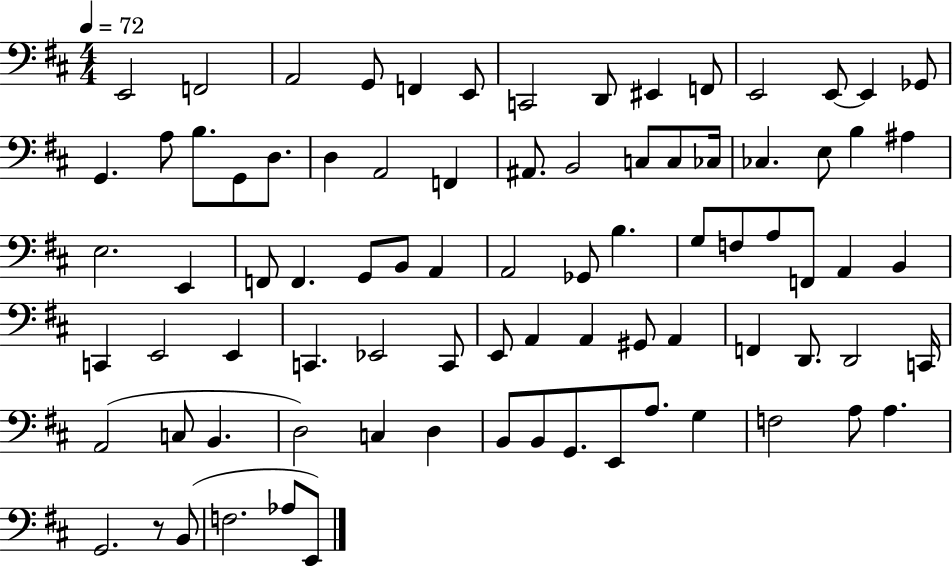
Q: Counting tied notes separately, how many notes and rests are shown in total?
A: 83